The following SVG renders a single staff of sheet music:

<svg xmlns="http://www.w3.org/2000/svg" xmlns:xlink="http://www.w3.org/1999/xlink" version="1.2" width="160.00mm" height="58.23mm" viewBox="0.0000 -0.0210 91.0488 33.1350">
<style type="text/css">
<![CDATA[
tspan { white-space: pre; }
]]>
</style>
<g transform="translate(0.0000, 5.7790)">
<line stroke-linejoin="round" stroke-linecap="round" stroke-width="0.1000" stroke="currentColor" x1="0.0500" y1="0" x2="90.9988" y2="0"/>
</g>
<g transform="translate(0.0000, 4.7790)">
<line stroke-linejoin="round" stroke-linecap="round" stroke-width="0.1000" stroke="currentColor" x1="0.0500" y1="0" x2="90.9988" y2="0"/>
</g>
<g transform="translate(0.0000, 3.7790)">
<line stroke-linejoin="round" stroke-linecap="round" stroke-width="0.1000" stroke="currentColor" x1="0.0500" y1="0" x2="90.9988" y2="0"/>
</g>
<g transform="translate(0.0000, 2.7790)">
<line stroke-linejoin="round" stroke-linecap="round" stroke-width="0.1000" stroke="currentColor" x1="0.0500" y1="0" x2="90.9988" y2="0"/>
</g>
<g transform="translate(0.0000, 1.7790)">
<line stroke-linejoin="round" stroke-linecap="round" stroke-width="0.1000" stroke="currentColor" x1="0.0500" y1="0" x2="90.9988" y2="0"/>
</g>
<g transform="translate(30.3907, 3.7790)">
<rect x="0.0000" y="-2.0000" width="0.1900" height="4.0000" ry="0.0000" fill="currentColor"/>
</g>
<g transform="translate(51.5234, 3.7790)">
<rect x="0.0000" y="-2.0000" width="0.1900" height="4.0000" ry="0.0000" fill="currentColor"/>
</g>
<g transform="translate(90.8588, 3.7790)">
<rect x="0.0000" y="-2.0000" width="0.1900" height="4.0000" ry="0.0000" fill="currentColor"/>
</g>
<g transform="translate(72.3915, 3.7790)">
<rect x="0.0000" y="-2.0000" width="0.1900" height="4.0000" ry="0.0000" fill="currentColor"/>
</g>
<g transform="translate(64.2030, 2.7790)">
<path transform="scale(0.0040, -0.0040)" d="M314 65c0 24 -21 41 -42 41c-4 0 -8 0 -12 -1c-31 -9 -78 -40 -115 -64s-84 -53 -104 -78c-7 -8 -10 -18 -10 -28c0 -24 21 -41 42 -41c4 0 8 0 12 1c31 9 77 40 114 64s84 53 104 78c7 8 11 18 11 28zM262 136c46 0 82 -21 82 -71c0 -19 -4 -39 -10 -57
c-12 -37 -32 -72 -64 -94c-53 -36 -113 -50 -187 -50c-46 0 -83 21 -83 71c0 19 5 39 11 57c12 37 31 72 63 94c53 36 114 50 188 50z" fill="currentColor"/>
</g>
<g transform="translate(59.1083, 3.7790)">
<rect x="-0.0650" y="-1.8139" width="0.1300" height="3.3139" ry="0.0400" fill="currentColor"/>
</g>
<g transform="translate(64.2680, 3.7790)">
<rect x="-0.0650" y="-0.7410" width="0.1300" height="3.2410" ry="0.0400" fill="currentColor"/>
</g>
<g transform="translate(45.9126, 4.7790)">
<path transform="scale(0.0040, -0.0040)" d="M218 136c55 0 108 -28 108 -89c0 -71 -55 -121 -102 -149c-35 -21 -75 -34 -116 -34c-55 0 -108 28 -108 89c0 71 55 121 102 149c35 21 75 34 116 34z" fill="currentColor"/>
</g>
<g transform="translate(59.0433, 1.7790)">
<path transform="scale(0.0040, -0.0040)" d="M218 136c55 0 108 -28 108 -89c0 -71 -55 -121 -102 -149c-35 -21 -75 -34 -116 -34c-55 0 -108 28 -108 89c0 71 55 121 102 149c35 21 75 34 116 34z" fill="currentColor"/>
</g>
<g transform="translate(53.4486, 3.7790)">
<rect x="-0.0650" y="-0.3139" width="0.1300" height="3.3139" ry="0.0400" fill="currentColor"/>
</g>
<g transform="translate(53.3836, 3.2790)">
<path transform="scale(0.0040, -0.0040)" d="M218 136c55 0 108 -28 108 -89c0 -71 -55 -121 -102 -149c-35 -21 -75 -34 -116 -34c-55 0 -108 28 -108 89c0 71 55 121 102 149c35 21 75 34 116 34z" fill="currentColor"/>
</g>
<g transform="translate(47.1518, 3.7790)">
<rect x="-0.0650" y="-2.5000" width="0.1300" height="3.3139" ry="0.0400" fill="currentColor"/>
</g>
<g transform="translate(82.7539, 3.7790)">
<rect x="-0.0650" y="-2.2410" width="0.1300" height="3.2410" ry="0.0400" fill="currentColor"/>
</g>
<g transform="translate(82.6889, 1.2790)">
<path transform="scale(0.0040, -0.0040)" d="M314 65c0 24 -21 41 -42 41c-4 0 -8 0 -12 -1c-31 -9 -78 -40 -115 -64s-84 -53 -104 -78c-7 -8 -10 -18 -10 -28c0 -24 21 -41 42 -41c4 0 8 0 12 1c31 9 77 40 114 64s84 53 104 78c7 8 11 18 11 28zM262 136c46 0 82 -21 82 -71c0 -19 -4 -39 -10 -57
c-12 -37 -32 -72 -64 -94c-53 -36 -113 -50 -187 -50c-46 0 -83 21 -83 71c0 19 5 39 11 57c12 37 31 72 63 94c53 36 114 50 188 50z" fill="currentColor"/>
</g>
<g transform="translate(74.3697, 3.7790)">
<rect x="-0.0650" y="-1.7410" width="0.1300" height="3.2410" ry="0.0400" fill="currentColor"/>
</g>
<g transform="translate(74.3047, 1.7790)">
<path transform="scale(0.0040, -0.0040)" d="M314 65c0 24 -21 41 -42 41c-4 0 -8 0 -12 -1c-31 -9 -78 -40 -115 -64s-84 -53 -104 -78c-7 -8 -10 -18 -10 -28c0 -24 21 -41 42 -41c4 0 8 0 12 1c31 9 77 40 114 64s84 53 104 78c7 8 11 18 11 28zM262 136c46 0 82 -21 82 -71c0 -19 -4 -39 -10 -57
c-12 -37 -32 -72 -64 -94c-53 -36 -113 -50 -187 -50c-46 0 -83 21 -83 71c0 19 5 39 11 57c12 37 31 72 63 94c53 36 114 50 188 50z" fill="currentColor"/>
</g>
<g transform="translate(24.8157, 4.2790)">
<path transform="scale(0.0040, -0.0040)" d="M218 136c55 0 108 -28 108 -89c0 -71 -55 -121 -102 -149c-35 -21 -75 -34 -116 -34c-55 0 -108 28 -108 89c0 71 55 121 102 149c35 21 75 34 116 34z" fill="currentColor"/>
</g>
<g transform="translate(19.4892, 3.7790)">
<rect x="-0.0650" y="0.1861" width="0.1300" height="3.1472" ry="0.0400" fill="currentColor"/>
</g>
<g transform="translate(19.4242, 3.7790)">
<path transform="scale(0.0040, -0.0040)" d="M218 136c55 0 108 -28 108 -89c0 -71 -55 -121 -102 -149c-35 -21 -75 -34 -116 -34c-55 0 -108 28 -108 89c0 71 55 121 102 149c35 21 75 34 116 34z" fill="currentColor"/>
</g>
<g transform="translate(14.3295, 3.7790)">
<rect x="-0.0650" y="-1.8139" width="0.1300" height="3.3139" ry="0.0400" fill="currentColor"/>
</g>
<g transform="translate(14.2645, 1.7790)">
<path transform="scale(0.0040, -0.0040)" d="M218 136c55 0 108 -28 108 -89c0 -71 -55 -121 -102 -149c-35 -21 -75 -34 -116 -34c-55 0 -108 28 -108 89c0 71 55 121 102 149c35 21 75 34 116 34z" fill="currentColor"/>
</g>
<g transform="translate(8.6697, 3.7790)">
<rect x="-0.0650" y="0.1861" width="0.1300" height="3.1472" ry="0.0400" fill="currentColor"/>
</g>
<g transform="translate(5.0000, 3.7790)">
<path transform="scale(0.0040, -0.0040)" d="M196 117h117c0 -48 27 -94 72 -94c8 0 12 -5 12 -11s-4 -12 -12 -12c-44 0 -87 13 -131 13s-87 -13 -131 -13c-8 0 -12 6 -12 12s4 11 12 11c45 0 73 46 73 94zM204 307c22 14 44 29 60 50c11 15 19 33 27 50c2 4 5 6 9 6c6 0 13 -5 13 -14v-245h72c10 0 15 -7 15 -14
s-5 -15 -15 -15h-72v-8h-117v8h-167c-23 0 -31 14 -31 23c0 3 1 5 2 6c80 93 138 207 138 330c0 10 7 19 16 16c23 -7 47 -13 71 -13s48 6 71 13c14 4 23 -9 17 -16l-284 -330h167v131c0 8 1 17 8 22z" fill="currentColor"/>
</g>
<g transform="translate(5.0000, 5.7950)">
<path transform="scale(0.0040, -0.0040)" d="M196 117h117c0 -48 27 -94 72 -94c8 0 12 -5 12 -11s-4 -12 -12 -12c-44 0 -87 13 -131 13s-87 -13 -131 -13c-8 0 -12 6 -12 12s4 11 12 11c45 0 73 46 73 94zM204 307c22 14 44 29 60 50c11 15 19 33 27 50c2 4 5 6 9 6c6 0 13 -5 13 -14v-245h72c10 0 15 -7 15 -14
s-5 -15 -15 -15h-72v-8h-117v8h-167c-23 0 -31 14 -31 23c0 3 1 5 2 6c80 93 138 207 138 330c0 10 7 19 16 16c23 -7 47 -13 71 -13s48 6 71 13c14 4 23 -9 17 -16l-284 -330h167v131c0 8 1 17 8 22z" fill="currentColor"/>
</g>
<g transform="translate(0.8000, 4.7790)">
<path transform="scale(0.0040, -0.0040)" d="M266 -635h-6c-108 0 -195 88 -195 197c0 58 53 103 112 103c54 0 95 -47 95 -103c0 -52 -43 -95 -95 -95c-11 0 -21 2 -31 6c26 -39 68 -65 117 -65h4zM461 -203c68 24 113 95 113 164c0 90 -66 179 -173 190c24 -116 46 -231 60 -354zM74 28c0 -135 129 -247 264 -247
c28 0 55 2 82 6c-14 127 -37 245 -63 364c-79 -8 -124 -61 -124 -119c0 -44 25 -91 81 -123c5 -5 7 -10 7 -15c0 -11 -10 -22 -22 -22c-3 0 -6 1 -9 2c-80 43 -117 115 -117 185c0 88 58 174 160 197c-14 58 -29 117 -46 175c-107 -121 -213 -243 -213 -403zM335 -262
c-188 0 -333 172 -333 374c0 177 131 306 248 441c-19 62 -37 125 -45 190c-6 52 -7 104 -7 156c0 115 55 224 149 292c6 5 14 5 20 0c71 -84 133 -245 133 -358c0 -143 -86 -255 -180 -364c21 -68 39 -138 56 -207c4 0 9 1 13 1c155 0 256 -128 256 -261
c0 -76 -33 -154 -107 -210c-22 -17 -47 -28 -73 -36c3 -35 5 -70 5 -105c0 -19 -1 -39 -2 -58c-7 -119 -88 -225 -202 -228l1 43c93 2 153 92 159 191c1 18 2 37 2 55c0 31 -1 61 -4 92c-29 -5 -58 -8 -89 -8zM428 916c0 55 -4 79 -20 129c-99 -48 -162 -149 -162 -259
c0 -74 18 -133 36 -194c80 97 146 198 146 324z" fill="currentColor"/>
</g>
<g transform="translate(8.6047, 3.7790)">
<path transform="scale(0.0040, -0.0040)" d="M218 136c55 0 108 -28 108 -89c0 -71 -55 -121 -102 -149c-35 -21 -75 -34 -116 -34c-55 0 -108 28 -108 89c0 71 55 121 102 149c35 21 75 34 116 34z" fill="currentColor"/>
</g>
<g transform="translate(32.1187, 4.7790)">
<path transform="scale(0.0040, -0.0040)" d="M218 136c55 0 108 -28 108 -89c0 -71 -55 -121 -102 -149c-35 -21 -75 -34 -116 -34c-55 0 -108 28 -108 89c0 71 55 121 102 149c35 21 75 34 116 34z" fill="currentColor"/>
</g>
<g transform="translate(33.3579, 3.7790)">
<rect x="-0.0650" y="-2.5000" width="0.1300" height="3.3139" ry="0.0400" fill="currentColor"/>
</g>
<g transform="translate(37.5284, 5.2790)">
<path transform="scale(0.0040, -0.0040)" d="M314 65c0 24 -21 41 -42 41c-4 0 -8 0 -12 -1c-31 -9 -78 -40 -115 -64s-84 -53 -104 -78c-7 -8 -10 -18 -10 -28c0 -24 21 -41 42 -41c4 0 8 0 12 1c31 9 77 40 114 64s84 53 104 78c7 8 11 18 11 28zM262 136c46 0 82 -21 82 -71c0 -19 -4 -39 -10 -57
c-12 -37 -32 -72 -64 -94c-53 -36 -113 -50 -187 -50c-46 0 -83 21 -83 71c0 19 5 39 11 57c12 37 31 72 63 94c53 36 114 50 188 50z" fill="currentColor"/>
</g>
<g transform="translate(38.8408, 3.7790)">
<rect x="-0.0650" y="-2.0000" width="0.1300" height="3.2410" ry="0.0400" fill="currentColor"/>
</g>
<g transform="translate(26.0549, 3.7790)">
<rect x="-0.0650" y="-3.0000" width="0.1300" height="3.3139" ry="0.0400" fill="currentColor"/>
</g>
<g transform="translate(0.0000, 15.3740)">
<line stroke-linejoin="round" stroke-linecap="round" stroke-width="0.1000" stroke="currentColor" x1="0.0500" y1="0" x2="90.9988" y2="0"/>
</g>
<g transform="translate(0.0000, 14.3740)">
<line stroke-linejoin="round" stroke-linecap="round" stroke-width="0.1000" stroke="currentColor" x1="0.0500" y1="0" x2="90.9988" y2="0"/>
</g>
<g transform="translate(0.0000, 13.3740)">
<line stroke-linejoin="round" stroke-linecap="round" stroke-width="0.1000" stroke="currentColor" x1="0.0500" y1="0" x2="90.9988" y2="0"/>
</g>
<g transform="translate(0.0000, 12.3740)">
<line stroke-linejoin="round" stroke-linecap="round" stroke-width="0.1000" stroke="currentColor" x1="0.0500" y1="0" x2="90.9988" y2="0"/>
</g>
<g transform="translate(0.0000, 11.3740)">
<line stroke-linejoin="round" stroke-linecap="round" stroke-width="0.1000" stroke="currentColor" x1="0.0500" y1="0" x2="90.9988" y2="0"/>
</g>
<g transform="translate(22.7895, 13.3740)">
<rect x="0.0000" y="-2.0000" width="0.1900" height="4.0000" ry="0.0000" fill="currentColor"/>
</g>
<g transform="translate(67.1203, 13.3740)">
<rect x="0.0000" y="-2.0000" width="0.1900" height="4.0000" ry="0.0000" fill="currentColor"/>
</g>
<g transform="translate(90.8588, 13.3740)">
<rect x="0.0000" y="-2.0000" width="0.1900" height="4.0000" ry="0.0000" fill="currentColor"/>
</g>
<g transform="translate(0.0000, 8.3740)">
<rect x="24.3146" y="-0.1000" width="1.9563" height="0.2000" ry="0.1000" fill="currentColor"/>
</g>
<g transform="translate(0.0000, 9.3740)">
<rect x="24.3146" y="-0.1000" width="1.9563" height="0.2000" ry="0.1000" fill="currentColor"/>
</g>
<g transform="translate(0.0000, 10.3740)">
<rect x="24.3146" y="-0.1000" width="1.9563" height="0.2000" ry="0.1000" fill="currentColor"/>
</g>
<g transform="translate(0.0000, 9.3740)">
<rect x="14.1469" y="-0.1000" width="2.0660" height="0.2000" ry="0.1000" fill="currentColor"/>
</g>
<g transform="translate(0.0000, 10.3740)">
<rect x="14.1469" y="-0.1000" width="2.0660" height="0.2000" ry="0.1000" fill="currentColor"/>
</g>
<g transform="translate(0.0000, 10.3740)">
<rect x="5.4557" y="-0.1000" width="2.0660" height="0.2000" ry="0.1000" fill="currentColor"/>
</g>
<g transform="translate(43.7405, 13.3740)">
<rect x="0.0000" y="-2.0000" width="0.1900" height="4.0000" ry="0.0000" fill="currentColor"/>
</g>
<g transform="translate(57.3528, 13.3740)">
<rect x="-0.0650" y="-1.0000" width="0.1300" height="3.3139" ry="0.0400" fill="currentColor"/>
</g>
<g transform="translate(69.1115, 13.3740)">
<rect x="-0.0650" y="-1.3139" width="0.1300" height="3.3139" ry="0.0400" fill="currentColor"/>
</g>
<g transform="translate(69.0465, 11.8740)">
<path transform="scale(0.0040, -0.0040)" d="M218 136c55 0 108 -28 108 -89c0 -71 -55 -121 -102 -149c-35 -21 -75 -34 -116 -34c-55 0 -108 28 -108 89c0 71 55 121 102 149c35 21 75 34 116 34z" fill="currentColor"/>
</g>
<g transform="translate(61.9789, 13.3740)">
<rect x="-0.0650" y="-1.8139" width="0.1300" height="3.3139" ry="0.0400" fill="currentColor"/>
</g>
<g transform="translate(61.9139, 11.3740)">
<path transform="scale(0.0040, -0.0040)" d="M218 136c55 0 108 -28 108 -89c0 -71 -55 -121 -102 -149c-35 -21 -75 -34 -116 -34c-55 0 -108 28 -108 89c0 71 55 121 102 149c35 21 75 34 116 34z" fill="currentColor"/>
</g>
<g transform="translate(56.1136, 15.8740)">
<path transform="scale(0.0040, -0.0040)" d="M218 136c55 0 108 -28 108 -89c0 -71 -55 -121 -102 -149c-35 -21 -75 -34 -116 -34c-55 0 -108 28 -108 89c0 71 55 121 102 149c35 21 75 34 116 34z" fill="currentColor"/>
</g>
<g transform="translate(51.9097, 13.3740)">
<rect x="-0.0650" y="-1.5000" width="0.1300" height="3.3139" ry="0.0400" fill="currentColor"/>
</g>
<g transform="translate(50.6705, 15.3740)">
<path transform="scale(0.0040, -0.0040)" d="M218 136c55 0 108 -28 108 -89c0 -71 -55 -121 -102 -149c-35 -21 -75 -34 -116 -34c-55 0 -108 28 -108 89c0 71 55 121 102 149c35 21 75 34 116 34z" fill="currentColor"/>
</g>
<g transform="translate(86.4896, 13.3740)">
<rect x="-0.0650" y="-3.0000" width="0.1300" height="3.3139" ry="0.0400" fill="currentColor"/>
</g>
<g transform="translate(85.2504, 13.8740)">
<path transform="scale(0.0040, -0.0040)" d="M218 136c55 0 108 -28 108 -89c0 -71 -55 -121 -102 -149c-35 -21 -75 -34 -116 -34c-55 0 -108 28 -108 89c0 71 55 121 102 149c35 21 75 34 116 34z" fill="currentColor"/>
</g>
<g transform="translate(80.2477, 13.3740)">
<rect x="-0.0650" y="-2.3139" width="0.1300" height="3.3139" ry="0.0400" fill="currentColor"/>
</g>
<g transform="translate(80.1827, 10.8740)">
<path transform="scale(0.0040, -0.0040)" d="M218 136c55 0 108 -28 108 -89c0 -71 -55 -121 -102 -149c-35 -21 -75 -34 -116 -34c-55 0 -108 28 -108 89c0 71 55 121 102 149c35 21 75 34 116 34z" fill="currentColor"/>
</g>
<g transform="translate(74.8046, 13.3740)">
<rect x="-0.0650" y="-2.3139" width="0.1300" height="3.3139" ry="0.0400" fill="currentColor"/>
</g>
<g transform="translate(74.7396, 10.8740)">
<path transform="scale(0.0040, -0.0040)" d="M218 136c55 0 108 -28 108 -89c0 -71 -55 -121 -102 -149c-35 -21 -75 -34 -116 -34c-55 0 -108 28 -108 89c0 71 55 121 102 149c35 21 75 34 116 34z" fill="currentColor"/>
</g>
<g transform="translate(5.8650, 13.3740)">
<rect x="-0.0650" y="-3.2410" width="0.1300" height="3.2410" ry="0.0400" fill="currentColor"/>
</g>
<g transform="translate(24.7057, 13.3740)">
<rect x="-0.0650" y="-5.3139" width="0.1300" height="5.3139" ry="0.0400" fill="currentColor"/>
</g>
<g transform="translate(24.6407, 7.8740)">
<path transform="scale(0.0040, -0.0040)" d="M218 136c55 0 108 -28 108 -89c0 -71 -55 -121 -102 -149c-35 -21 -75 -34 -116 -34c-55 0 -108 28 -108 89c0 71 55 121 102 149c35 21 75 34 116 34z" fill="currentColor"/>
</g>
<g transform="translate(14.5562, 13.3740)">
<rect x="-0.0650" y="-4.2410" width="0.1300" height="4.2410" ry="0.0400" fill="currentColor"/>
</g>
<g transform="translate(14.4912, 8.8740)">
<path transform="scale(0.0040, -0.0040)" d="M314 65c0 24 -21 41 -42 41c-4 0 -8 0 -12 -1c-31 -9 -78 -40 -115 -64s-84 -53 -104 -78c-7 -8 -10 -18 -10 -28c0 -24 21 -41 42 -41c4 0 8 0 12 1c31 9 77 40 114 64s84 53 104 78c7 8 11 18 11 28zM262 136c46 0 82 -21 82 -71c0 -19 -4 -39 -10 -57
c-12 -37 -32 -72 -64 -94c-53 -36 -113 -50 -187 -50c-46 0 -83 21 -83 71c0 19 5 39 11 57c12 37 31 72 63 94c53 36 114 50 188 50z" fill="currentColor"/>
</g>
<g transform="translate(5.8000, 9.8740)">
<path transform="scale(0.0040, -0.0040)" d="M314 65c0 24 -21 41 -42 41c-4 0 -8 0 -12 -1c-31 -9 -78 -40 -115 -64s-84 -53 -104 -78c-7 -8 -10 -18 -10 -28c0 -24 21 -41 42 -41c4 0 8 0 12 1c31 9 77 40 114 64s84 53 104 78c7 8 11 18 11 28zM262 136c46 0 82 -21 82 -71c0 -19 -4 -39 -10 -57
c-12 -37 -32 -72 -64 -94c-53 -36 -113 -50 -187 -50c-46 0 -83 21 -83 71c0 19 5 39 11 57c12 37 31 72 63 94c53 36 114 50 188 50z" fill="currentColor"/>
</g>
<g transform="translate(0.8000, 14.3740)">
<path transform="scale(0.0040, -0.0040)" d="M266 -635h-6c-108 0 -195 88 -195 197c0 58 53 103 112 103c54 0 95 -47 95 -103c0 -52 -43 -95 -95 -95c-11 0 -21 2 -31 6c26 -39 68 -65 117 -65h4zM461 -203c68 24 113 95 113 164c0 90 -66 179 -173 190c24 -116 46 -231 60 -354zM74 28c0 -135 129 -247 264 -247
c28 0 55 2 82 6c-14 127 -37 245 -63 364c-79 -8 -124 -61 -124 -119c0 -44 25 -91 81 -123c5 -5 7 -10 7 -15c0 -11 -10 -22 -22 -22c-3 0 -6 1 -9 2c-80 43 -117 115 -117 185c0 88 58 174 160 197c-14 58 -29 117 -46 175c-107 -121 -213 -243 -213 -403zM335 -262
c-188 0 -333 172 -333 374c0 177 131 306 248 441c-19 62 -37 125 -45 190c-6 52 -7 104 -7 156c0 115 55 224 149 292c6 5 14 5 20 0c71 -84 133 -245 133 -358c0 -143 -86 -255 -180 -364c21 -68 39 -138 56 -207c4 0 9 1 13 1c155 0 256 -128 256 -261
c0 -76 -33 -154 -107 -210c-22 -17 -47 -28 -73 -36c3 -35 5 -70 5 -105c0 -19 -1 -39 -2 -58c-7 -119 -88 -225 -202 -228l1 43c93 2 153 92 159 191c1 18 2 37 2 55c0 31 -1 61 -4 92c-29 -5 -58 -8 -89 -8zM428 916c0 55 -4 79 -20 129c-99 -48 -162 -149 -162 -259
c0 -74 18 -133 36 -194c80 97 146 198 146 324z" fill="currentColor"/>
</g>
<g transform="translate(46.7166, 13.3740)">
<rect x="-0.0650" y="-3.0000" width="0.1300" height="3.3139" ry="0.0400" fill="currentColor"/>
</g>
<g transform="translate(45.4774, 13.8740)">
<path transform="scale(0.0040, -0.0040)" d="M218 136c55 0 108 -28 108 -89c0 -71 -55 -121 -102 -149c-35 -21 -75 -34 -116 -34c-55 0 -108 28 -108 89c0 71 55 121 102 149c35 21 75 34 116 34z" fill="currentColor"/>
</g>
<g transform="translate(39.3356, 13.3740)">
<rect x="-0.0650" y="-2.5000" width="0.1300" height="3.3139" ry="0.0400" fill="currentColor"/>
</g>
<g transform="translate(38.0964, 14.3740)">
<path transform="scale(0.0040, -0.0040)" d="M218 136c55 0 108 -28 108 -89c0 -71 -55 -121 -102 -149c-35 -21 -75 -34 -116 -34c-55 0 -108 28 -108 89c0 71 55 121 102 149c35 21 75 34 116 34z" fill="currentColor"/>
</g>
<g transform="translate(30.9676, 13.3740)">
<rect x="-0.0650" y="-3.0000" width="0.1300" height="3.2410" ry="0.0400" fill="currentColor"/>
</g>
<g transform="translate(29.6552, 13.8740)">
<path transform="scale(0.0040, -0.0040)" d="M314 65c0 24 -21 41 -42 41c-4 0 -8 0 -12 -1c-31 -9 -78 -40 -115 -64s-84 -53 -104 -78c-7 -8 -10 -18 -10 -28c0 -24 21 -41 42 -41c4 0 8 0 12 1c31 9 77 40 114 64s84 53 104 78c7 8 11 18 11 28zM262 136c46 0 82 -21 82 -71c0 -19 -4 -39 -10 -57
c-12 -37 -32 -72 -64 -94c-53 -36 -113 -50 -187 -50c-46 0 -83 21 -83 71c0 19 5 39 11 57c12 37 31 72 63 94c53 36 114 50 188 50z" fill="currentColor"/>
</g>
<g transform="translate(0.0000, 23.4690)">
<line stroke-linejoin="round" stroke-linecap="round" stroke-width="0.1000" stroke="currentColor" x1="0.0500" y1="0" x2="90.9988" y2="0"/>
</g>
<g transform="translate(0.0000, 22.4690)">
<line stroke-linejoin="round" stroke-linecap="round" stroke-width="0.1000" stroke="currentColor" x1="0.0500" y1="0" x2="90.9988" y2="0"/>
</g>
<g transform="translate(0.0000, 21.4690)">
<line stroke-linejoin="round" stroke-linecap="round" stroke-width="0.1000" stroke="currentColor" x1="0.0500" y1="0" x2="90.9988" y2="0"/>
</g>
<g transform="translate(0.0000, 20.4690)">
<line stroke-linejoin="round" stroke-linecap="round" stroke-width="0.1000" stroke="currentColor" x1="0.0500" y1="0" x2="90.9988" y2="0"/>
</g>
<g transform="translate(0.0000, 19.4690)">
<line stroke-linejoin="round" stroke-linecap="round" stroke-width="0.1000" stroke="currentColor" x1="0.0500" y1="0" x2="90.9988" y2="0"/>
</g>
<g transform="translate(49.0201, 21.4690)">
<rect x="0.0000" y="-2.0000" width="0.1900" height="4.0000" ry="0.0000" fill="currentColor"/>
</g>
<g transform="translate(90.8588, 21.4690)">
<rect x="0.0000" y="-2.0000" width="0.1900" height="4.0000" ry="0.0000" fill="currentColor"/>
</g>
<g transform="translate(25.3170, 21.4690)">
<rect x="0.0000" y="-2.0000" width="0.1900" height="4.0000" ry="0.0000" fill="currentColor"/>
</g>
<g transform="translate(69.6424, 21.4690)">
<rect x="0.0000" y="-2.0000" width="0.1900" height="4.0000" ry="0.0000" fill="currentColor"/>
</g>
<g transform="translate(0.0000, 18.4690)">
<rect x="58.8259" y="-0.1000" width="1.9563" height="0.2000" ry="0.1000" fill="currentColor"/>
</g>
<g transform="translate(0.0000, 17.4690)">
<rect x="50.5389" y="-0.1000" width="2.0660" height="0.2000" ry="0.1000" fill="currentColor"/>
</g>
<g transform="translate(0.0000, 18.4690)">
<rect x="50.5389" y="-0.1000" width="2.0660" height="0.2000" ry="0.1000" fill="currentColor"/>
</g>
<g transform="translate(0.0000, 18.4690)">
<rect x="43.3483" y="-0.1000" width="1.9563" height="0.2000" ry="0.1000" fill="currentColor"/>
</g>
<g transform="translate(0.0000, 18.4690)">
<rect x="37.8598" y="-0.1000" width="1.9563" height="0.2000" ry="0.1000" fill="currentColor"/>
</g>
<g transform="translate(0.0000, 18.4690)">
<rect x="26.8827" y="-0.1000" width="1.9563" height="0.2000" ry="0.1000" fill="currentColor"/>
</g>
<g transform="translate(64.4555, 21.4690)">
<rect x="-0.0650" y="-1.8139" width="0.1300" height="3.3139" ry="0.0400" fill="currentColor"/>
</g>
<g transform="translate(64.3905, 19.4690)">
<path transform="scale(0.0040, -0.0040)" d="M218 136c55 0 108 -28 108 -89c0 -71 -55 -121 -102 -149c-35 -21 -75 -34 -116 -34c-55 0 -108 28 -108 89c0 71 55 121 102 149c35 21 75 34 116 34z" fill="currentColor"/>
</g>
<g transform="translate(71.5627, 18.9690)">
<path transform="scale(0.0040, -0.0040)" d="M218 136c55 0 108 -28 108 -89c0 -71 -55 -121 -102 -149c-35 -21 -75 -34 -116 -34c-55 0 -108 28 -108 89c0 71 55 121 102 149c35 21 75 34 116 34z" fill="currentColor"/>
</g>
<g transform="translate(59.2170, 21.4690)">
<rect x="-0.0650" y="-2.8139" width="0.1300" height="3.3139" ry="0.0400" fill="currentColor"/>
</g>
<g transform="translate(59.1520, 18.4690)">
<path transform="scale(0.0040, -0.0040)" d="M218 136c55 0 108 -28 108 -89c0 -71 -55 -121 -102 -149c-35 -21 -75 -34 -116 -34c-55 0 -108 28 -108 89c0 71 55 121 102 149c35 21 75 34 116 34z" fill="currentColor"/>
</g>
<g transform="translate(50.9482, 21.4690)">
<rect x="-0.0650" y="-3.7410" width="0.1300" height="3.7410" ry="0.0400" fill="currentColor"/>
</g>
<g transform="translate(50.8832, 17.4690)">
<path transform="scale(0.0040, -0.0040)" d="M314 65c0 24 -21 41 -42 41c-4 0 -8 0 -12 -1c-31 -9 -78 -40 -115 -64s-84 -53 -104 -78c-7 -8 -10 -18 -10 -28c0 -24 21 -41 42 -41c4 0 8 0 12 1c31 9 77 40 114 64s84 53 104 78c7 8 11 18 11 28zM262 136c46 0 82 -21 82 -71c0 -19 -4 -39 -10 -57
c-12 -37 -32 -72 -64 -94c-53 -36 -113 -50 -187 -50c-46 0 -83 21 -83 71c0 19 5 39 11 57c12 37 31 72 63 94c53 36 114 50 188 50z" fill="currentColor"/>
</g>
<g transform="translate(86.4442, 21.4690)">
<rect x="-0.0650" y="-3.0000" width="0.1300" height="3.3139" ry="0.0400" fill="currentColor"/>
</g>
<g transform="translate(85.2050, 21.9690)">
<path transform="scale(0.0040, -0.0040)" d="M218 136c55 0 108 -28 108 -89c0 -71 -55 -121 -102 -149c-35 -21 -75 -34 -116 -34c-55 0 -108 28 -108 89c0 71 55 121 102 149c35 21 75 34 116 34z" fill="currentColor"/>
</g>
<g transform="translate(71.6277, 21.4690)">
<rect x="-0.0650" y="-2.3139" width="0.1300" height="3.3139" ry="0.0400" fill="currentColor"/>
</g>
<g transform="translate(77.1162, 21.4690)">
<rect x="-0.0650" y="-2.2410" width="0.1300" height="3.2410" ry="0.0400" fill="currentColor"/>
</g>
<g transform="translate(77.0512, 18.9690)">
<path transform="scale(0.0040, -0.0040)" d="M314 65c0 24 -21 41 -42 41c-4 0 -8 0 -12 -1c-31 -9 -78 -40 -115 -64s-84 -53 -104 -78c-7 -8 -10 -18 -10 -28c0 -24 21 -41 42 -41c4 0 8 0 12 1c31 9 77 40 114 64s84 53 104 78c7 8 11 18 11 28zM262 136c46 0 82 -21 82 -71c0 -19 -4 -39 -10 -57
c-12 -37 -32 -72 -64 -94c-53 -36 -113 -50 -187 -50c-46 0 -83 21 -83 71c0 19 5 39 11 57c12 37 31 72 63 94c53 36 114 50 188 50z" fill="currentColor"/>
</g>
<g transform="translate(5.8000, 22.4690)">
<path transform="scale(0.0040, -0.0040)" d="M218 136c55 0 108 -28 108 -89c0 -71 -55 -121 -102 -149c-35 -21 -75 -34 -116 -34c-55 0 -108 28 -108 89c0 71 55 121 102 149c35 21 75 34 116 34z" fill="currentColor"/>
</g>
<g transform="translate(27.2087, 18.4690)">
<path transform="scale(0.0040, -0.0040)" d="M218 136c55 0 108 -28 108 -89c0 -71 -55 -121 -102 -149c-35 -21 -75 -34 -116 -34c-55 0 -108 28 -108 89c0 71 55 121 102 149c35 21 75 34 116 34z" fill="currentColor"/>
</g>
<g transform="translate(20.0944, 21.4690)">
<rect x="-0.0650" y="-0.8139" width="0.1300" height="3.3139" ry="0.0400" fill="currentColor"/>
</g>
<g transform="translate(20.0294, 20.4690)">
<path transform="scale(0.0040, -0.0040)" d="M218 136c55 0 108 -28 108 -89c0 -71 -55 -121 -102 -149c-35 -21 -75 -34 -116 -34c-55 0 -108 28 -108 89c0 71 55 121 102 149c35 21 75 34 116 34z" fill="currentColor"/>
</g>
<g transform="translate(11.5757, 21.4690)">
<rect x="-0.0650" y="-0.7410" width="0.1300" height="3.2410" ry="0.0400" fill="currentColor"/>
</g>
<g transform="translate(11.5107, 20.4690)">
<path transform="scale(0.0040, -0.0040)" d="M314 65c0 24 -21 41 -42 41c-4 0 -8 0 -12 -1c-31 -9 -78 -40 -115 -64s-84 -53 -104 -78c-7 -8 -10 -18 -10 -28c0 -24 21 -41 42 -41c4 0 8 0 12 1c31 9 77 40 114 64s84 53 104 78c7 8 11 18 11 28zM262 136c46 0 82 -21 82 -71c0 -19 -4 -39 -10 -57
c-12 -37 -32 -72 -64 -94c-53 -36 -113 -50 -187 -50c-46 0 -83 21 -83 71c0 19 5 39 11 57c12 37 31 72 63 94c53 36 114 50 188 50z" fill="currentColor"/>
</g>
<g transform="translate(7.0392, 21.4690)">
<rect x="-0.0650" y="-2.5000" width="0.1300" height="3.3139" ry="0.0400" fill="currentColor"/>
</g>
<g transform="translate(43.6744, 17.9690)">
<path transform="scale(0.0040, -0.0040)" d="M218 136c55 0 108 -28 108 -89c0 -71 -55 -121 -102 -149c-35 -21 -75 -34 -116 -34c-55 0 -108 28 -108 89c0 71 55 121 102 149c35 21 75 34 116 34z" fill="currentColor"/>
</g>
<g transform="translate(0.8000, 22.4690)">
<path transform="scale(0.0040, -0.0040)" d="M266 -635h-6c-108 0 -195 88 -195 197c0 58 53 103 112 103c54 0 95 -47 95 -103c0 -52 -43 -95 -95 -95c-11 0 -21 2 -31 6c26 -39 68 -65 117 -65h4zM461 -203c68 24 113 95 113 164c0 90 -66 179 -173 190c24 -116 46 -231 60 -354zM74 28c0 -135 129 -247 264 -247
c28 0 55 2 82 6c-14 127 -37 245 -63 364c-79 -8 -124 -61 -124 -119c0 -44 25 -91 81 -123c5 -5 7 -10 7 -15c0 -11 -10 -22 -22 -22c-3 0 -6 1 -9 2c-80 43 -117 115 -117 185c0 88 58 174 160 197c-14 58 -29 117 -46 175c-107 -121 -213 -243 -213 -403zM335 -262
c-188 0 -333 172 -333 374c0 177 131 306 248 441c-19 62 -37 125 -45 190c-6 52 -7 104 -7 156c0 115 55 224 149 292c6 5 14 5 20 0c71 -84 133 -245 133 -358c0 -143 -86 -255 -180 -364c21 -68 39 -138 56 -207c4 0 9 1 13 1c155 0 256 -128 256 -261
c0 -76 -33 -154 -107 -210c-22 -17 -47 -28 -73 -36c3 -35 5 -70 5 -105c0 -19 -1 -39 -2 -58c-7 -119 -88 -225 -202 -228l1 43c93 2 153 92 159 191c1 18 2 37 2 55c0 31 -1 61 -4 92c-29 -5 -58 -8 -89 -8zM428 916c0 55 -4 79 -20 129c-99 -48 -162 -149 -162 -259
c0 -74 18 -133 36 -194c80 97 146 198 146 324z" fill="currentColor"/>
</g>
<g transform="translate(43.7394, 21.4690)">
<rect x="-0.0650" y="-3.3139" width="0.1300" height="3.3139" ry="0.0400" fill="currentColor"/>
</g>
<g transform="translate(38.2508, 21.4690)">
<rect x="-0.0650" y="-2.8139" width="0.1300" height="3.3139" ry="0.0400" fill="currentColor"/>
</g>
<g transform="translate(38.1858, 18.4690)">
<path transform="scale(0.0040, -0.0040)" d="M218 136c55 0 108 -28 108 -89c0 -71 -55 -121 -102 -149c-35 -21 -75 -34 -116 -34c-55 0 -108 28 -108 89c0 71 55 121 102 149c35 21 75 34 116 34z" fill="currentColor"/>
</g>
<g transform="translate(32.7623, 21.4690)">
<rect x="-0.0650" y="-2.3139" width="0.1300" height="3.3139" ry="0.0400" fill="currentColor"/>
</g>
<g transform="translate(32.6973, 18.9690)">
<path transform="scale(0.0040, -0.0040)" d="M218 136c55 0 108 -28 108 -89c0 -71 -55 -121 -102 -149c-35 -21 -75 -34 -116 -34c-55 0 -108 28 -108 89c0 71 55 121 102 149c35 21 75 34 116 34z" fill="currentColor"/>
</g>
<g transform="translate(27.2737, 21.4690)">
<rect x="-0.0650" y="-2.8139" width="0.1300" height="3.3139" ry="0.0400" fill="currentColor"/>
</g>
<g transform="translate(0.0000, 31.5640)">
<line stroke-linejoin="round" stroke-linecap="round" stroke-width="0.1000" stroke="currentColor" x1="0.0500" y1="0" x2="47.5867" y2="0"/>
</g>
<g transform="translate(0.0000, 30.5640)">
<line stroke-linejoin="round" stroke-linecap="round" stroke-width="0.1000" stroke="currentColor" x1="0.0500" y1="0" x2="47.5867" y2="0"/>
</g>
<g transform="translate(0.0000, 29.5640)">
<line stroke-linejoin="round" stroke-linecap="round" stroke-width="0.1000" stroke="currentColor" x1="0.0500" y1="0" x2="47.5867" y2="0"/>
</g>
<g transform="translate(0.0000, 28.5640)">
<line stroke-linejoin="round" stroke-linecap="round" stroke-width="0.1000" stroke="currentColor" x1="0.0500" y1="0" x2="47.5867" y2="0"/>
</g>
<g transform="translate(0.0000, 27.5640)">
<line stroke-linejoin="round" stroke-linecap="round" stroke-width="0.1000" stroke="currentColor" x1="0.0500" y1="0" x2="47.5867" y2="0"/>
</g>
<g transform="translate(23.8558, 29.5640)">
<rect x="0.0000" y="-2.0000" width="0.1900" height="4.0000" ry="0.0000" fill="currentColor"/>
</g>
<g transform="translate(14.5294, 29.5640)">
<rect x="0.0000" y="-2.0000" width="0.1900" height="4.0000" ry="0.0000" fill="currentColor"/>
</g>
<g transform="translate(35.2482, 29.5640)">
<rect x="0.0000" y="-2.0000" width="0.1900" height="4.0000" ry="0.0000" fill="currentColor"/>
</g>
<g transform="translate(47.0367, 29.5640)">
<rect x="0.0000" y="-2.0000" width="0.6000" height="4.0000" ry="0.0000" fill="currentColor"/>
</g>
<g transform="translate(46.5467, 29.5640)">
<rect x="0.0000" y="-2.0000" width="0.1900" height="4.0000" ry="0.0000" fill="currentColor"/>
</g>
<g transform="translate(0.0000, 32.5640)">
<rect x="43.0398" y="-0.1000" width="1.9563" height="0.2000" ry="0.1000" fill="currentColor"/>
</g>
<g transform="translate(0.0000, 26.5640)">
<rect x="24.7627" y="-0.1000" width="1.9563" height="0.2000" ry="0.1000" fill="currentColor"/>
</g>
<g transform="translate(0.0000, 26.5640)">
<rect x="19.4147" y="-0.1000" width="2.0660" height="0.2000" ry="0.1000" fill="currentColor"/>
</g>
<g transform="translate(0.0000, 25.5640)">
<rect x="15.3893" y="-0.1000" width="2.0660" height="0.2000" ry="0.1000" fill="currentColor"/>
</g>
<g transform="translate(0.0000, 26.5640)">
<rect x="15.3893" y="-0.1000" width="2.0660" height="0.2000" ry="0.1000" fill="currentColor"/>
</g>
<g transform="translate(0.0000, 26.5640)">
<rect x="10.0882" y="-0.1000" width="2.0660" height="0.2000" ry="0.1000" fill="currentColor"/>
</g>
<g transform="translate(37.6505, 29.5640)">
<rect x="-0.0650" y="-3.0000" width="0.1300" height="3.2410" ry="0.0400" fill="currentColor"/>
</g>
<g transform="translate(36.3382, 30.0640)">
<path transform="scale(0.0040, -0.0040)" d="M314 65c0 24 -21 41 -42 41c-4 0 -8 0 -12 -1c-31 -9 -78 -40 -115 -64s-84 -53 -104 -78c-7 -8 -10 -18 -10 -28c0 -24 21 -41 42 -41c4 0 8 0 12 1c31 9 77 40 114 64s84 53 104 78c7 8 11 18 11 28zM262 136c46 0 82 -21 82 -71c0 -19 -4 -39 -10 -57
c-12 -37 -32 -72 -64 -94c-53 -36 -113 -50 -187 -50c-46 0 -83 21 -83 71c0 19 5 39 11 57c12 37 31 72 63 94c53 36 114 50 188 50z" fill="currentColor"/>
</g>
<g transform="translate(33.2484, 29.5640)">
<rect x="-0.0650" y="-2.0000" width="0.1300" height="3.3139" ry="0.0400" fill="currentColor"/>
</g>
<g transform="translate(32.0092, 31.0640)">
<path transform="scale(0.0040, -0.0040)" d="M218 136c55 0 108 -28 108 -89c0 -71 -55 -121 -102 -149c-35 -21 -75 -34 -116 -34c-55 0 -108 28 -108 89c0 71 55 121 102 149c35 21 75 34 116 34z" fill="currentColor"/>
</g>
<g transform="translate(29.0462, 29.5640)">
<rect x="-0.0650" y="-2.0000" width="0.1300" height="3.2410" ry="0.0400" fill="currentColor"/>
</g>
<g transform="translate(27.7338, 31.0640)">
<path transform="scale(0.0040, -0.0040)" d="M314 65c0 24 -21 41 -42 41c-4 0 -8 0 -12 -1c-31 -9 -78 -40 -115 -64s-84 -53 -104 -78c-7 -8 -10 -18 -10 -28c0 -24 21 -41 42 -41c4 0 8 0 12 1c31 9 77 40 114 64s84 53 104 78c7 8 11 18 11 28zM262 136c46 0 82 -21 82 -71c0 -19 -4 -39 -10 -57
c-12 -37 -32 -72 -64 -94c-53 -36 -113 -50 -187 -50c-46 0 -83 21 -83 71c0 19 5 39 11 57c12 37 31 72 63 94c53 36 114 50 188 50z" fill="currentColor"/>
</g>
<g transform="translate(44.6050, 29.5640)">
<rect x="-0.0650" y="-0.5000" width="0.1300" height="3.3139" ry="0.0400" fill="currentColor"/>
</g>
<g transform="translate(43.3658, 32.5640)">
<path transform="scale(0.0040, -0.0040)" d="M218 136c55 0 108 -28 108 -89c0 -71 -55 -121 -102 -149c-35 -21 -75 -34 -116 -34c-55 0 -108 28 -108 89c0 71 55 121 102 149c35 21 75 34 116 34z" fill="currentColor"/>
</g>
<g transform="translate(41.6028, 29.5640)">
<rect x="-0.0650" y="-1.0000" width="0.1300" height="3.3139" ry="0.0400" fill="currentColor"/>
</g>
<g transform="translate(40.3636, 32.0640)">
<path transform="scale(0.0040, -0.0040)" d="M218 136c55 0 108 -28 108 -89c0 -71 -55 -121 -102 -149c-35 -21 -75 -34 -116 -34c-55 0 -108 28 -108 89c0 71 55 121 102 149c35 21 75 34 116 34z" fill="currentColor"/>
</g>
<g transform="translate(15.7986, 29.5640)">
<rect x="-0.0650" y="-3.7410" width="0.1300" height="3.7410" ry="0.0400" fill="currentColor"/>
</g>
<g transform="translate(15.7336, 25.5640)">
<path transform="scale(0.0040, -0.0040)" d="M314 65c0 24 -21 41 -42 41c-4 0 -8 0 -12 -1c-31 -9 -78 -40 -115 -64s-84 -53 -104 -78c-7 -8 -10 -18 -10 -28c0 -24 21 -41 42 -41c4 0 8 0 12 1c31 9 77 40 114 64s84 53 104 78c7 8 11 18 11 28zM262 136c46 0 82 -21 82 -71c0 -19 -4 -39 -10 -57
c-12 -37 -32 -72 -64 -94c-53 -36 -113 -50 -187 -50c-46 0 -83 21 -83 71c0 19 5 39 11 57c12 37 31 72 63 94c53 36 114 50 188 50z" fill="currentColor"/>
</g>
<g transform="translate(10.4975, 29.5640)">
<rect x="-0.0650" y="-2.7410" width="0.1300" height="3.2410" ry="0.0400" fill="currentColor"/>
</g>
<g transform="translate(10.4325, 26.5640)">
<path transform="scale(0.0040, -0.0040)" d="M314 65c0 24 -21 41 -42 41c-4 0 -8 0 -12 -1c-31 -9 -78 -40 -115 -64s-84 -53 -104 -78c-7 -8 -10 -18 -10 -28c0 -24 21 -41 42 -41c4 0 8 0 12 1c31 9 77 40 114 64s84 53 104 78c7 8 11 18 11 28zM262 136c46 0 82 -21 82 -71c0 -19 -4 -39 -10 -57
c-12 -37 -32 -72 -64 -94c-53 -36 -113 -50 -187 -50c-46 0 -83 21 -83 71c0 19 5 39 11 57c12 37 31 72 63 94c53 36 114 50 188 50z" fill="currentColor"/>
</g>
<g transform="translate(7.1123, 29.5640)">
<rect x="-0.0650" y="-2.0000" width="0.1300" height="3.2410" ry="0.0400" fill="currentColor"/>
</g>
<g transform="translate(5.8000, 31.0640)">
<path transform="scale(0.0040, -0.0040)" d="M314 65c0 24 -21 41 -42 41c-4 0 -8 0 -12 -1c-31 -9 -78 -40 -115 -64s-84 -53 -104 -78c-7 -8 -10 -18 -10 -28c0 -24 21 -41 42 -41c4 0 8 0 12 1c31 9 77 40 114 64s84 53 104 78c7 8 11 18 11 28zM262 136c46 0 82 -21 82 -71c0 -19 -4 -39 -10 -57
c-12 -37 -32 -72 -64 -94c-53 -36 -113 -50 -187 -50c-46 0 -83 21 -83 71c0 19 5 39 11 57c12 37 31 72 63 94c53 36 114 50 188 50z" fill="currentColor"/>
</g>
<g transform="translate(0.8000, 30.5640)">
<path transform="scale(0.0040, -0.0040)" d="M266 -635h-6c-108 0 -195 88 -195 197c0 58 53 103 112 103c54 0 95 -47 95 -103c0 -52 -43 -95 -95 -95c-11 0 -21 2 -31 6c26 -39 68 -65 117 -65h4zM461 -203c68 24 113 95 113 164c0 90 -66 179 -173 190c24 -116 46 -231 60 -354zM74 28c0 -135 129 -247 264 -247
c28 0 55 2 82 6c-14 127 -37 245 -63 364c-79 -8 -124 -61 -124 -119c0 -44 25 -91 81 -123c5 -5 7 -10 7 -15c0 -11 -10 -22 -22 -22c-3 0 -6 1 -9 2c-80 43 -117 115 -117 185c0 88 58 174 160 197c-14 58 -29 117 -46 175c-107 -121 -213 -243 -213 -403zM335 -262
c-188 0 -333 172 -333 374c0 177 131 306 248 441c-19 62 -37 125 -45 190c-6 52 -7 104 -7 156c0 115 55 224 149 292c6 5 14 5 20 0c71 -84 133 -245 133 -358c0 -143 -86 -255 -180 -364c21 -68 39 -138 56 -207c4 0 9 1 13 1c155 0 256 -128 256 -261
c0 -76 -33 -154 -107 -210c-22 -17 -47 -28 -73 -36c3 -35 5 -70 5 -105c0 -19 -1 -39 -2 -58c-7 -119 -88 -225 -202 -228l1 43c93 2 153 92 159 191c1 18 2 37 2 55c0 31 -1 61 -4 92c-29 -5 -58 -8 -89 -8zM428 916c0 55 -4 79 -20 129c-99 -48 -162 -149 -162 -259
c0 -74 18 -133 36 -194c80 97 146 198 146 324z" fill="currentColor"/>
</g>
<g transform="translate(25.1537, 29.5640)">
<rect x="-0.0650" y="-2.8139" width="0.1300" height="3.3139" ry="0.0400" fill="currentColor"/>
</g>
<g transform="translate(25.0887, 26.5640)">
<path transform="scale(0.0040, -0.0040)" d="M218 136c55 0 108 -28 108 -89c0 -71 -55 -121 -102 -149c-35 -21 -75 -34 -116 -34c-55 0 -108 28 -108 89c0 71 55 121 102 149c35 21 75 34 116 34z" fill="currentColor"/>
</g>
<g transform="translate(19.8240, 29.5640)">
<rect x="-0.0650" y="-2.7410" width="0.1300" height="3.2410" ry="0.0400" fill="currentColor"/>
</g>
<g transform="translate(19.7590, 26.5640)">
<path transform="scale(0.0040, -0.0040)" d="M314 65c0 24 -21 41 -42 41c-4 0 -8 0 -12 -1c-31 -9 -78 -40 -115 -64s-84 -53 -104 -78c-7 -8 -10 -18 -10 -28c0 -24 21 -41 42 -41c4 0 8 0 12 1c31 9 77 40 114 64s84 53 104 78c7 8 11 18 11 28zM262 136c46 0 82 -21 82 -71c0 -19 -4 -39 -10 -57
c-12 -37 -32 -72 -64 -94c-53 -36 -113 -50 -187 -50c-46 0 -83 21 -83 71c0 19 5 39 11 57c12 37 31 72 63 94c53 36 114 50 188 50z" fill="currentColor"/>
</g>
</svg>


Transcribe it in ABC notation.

X:1
T:
M:4/4
L:1/8
K:C
B2 f2 B2 A2 | G2 F4 G2 | c2 f2 d4 | f4 g4 |
b4 d'4 | f'2 A4 G2 | A2 E2 D2 f2 | e2 g2 g2 A2 |
G2 d4 d2 | a2 g2 a2 b2 | c'4 a2 f2 | g2 g4 A2 |
F4 a4 | c'4 a4 | a2 F4 F2 | A4 D2 C2 |]